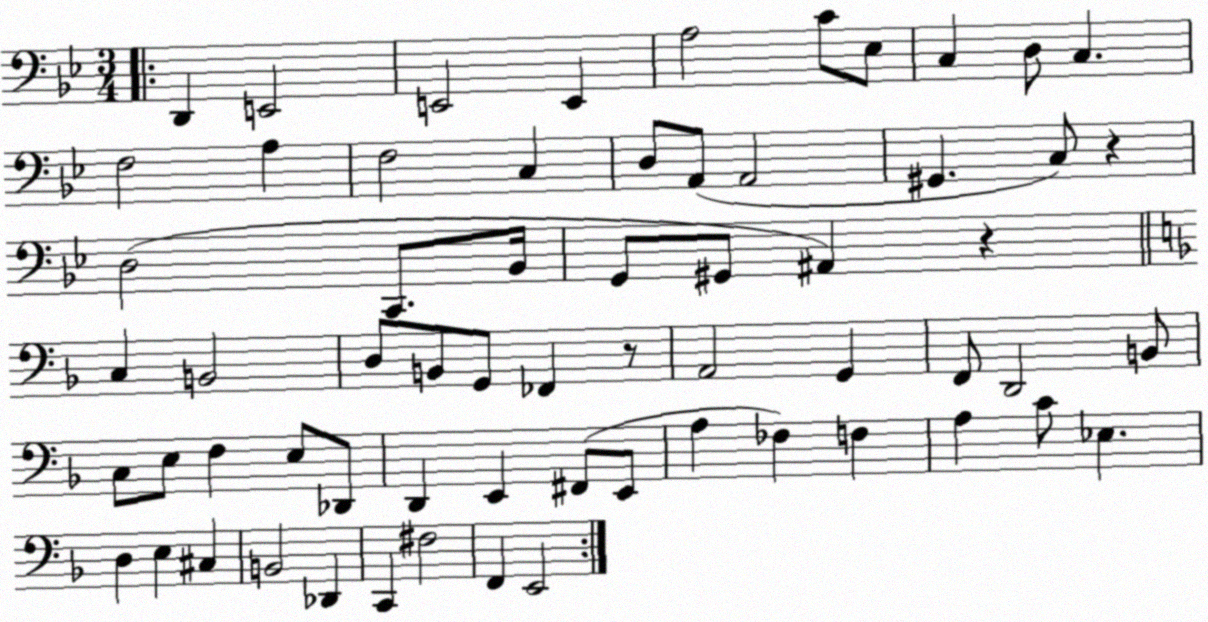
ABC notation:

X:1
T:
M:3/4
L:1/8
K:Bb clef=bass
|: D,,2 =E,,4 | =E,,4 =E,,2 | A,4 C E, | C,2 D, C,3 |
F,4 A,2 | F,4 C,2 | D, (A,, A,,4 | ^G,,3 C,) z2 |
(D,4 C,,3/2 B,,/2 | G,, ^G,, ^A,,2) z2 ||
K:Dm clef=bass
C,2 =B,,4 | D, =B,, G,, _F,,2 z | A,,4 G,,2 | F,, D,,4 =B,, |
C, E, F,2 E, _D,, | D,,2 E,,2 (^F,, E,, | A,2 _F,2) =F,2 | A,2 C _E,3 |
D,2 E,2 ^C,2 | =B,,4 _D,,2 | C,,2 ^F,4 | F,,2 E,,4 :|